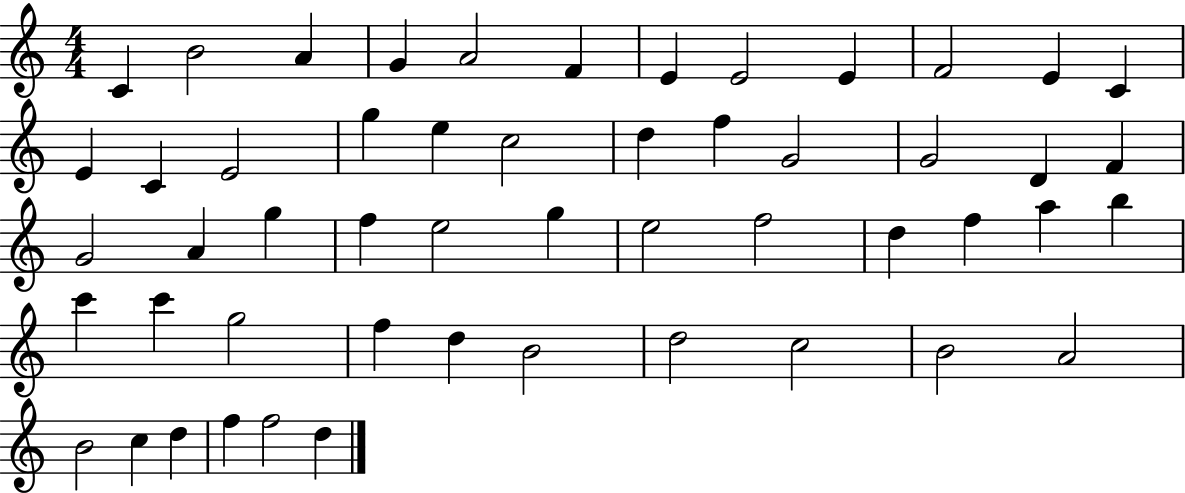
X:1
T:
M:4/4
L:1/8
K:C
C2 B4 A2 | G2 A4 F2 | E2 E4 E2 | F4 E2 C2 |
E2 C2 E4 | g2 e2 c4 | d2 f2 G4 | G4 D2 F2 |
G4 A2 g2 | f2 e4 g2 | e4 f4 | d2 f2 a2 b2 |
c'2 c'2 g4 | f2 d2 B4 | d4 c4 | B4 A4 |
B4 c2 d2 | f2 f4 d2 |]